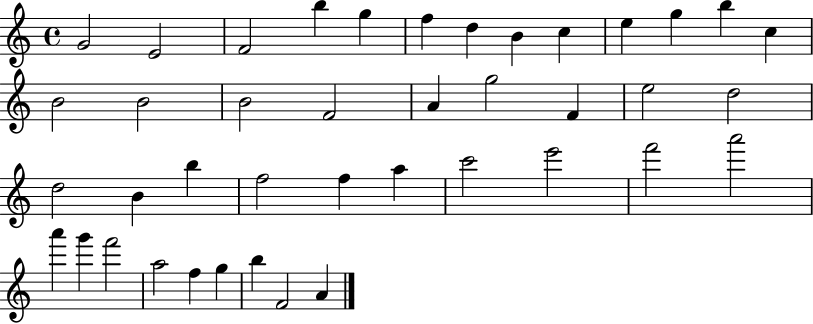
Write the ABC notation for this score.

X:1
T:
M:C
L:1/8
K:C
G4 E4 | F4 b2 g2 | f2 d2 B2 c2 | e2 g2 b2 c2 |
B4 B4 | B4 F4 | A2 g4 F2 | e4 d4 |
d4 B2 b2 | f4 f2 a2 | c'4 e'4 | f'4 a'4 |
a'2 g'2 f'4 | a4 f2 g2 | b2 F4 A2 |]